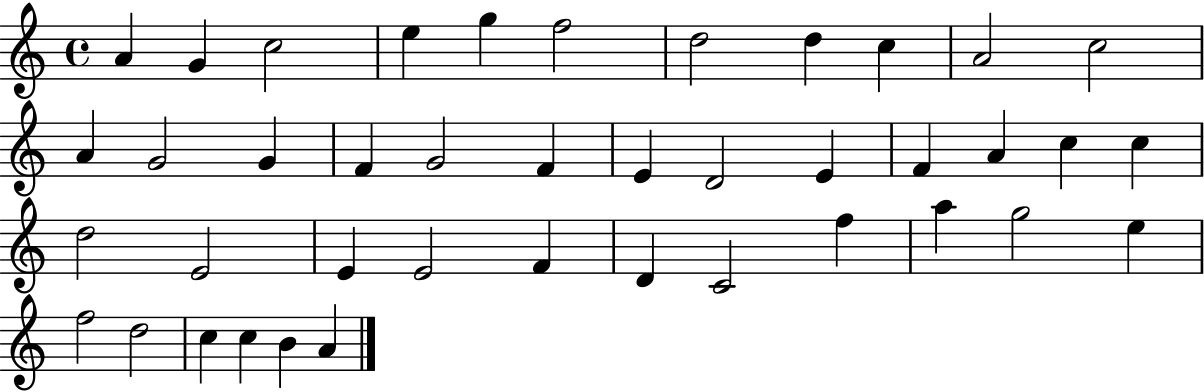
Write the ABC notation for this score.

X:1
T:
M:C
L:1/8
K:C
A2 G2 c4 | e2 g2 f4 | d4 d2 c2 | A4 c4 |
A2 G4 G2 | F2 G4 F2 | E2 D4 E2 | F2 A2 c2 c2 |
d4 E4 | E2 E4 F2 | D2 C4 f2 | a2 g4 e2 |
f4 d4 | c2 c2 B2 A2 |]